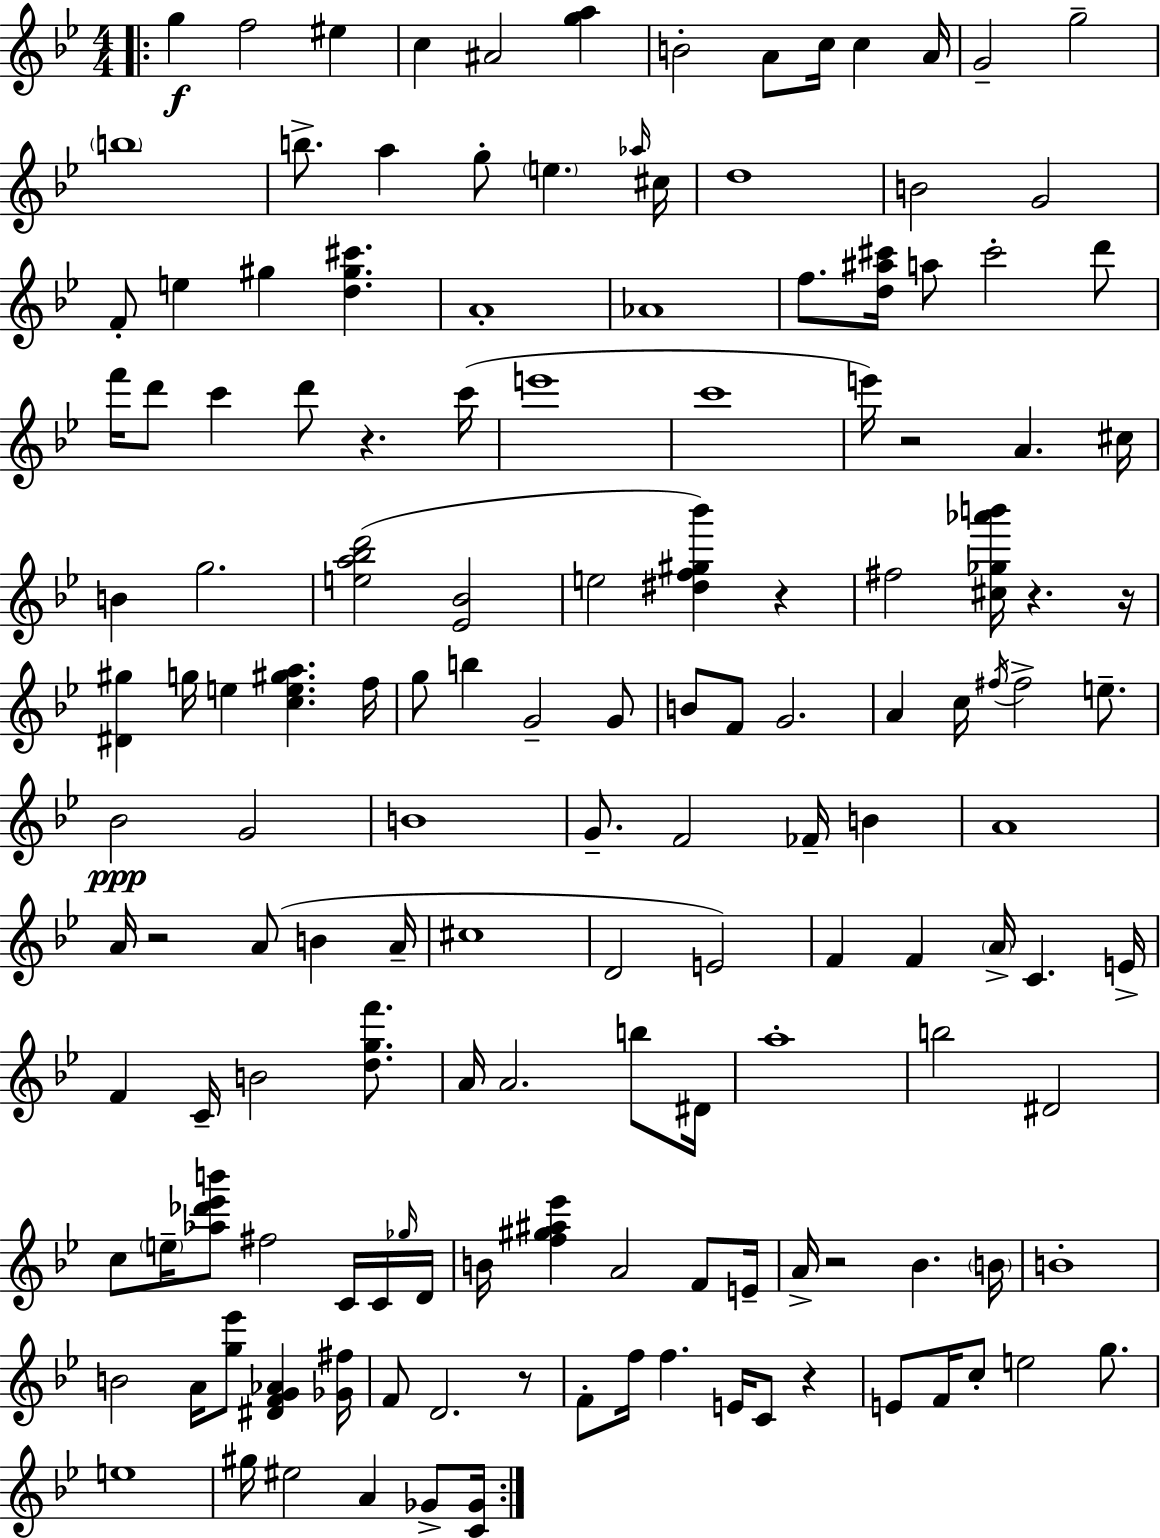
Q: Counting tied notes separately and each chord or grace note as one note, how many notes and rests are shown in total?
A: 149